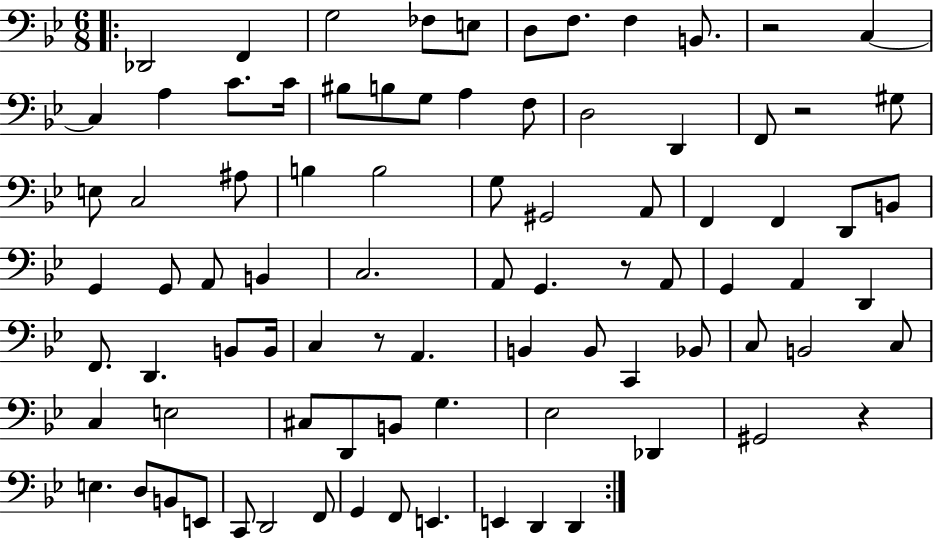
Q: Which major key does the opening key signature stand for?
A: Bb major